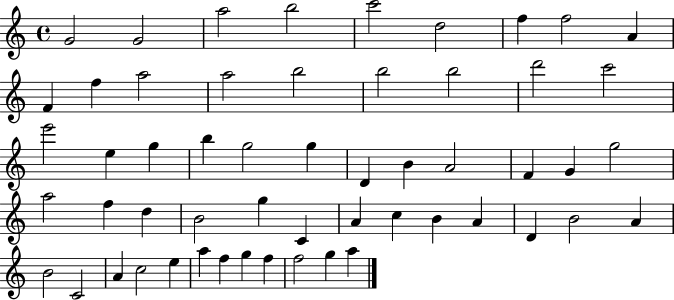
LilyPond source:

{
  \clef treble
  \time 4/4
  \defaultTimeSignature
  \key c \major
  g'2 g'2 | a''2 b''2 | c'''2 d''2 | f''4 f''2 a'4 | \break f'4 f''4 a''2 | a''2 b''2 | b''2 b''2 | d'''2 c'''2 | \break e'''2 e''4 g''4 | b''4 g''2 g''4 | d'4 b'4 a'2 | f'4 g'4 g''2 | \break a''2 f''4 d''4 | b'2 g''4 c'4 | a'4 c''4 b'4 a'4 | d'4 b'2 a'4 | \break b'2 c'2 | a'4 c''2 e''4 | a''4 f''4 g''4 f''4 | f''2 g''4 a''4 | \break \bar "|."
}